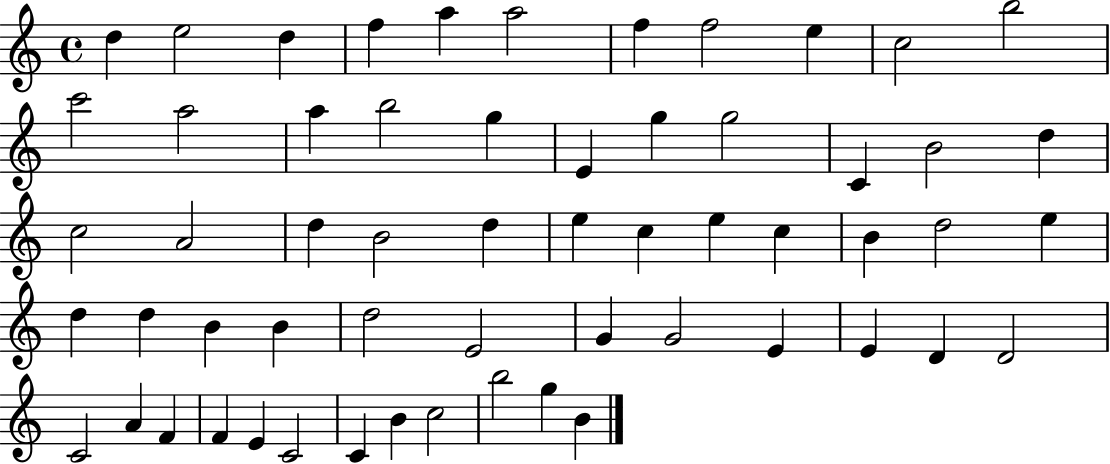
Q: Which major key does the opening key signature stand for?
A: C major